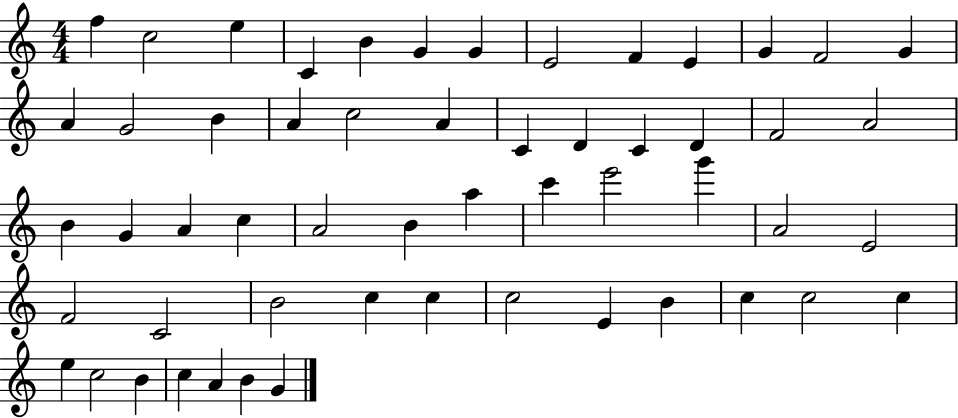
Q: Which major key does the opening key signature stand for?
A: C major